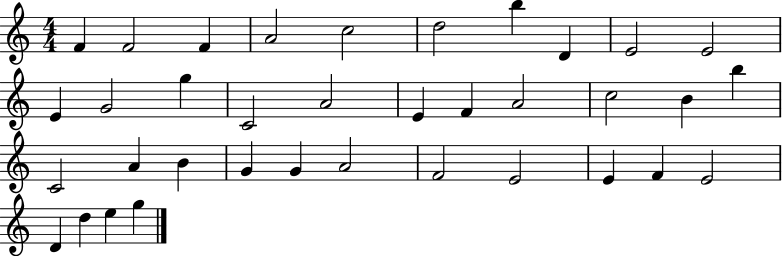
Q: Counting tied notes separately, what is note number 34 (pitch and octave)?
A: D5